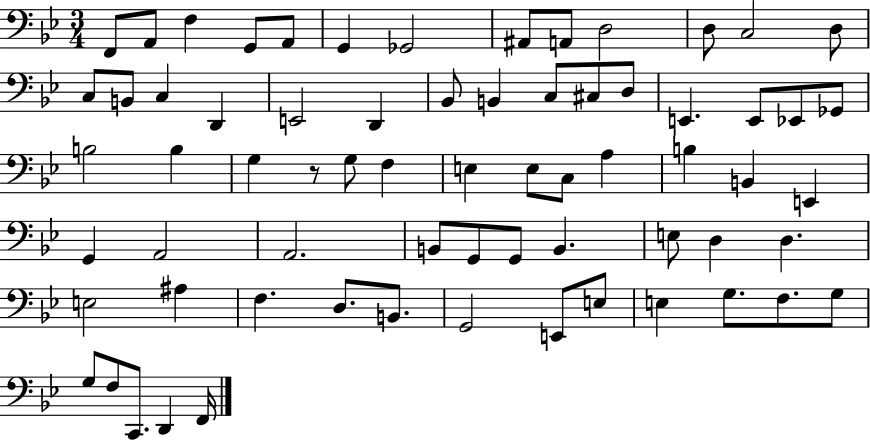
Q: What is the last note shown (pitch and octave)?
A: F2